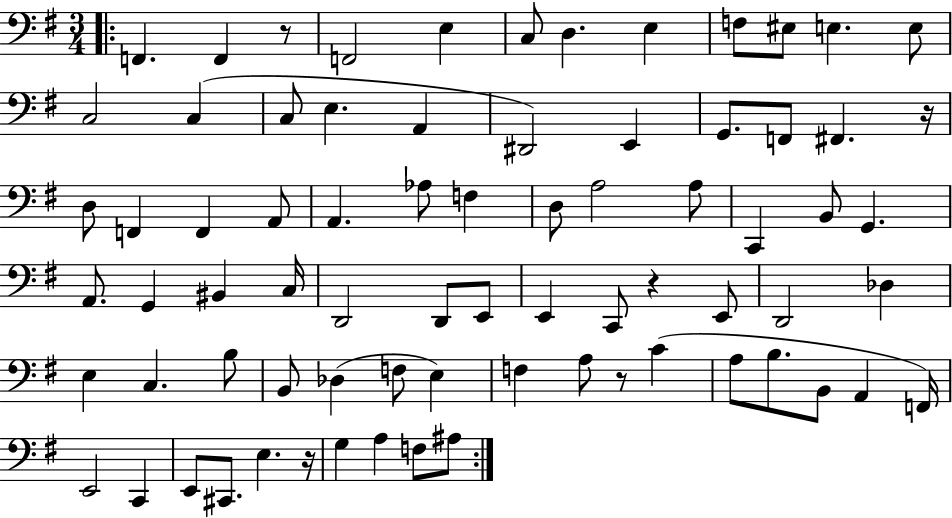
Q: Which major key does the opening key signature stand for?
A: G major